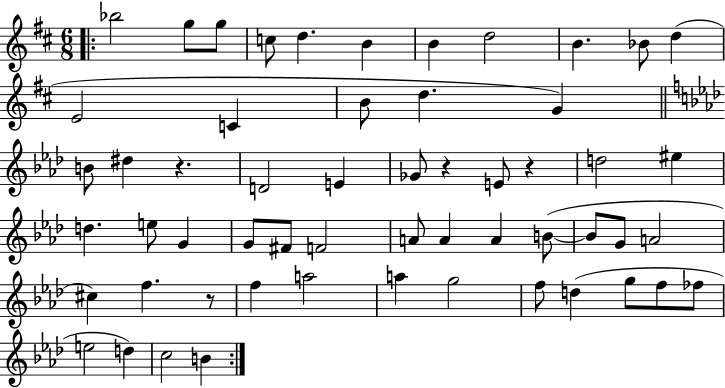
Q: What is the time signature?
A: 6/8